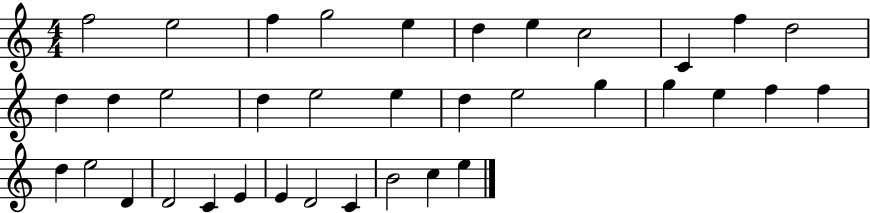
X:1
T:
M:4/4
L:1/8
K:C
f4 e4 | f2 g4 e2 | d2 e2 c4 | C2 f2 d4 |
d2 d2 e4 | d2 e4 e2 | d2 e4 g2 | g2 e2 f2 f2 |
d2 e4 D2 | D4 C2 E2 | E2 D4 C2 | B4 c2 e2 |]